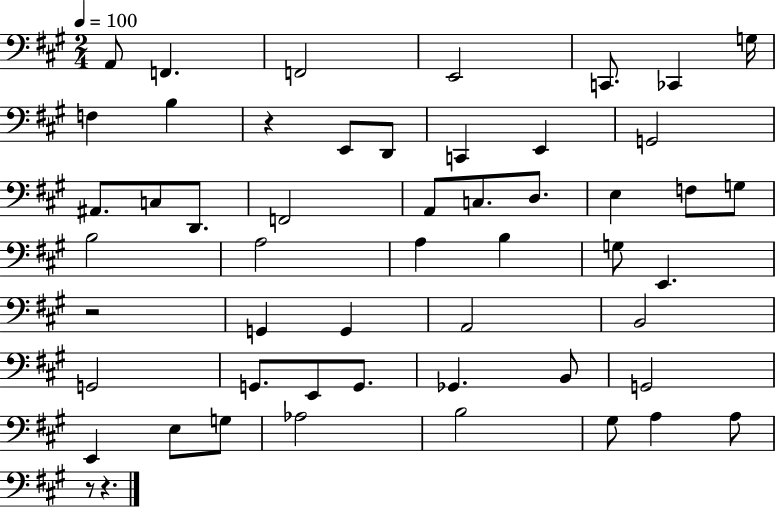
A2/e F2/q. F2/h E2/h C2/e. Cb2/q G3/s F3/q B3/q R/q E2/e D2/e C2/q E2/q G2/h A#2/e. C3/e D2/e. F2/h A2/e C3/e. D3/e. E3/q F3/e G3/e B3/h A3/h A3/q B3/q G3/e E2/q. R/h G2/q G2/q A2/h B2/h G2/h G2/e. E2/e G2/e. Gb2/q. B2/e G2/h E2/q E3/e G3/e Ab3/h B3/h G#3/e A3/q A3/e R/e R/q.